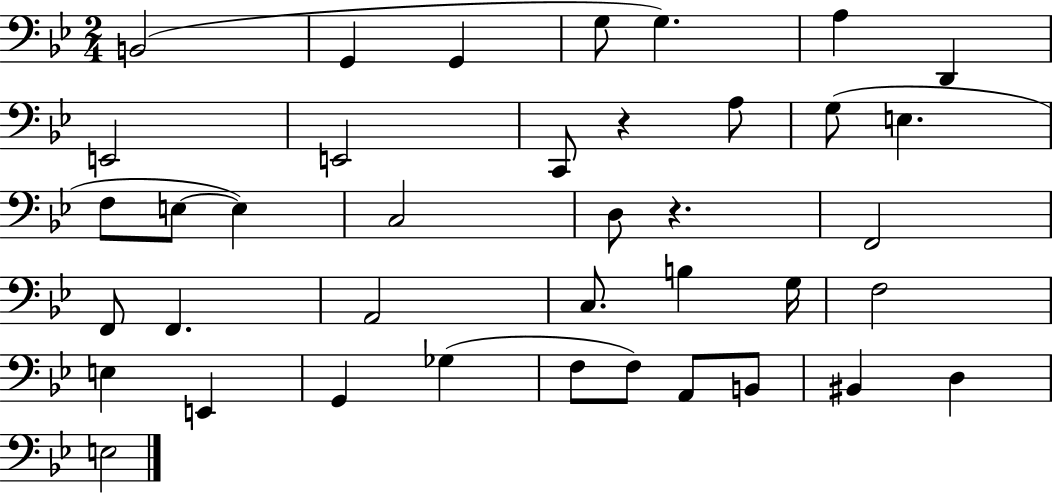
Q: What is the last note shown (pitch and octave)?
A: E3